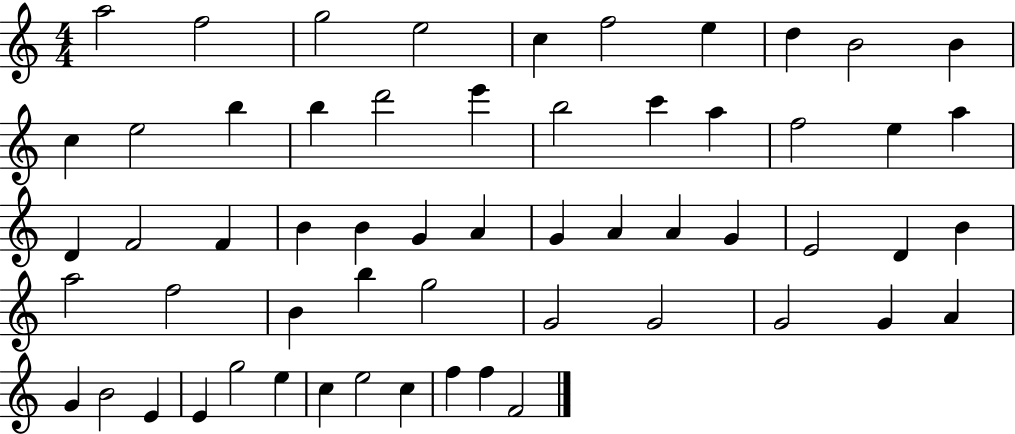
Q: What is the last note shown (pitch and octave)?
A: F4